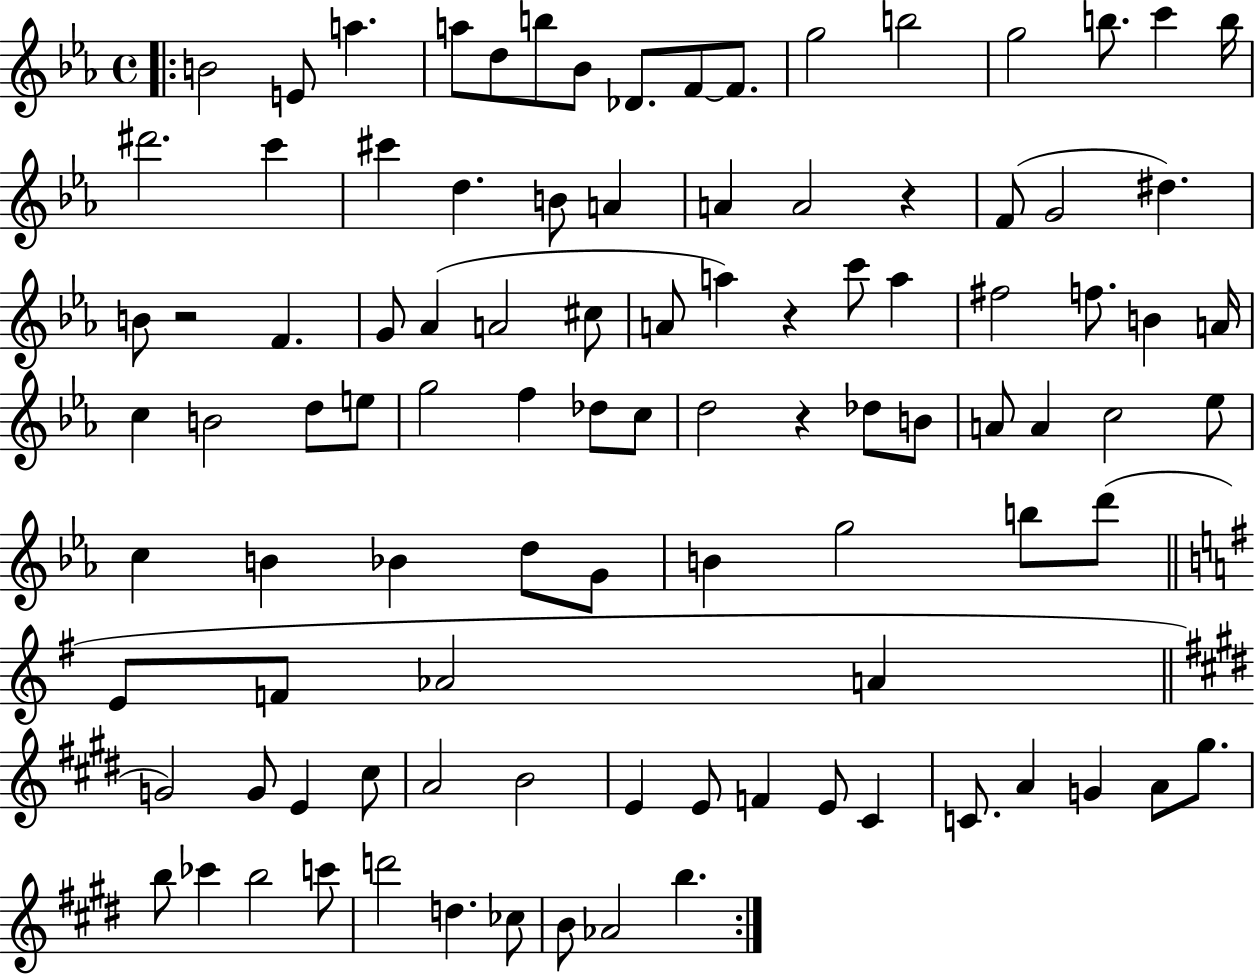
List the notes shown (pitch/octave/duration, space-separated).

B4/h E4/e A5/q. A5/e D5/e B5/e Bb4/e Db4/e. F4/e F4/e. G5/h B5/h G5/h B5/e. C6/q B5/s D#6/h. C6/q C#6/q D5/q. B4/e A4/q A4/q A4/h R/q F4/e G4/h D#5/q. B4/e R/h F4/q. G4/e Ab4/q A4/h C#5/e A4/e A5/q R/q C6/e A5/q F#5/h F5/e. B4/q A4/s C5/q B4/h D5/e E5/e G5/h F5/q Db5/e C5/e D5/h R/q Db5/e B4/e A4/e A4/q C5/h Eb5/e C5/q B4/q Bb4/q D5/e G4/e B4/q G5/h B5/e D6/e E4/e F4/e Ab4/h A4/q G4/h G4/e E4/q C#5/e A4/h B4/h E4/q E4/e F4/q E4/e C#4/q C4/e. A4/q G4/q A4/e G#5/e. B5/e Cb6/q B5/h C6/e D6/h D5/q. Cb5/e B4/e Ab4/h B5/q.